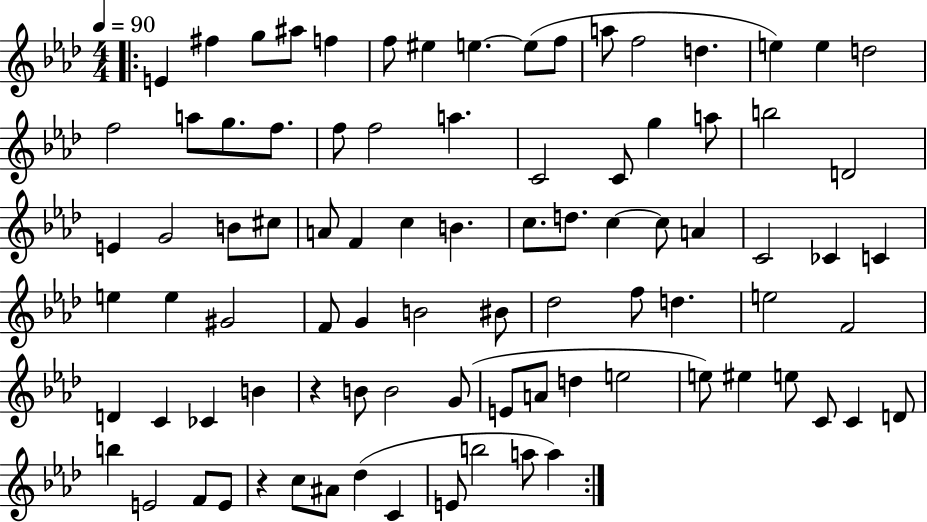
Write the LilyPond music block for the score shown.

{
  \clef treble
  \numericTimeSignature
  \time 4/4
  \key aes \major
  \tempo 4 = 90
  \repeat volta 2 { \bar ".|:" e'4 fis''4 g''8 ais''8 f''4 | f''8 eis''4 e''4.~ e''8( f''8 | a''8 f''2 d''4. | e''4) e''4 d''2 | \break f''2 a''8 g''8. f''8. | f''8 f''2 a''4. | c'2 c'8 g''4 a''8 | b''2 d'2 | \break e'4 g'2 b'8 cis''8 | a'8 f'4 c''4 b'4. | c''8. d''8. c''4~ c''8 a'4 | c'2 ces'4 c'4 | \break e''4 e''4 gis'2 | f'8 g'4 b'2 bis'8 | des''2 f''8 d''4. | e''2 f'2 | \break d'4 c'4 ces'4 b'4 | r4 b'8 b'2 g'8( | e'8 a'8 d''4 e''2 | e''8) eis''4 e''8 c'8 c'4 d'8 | \break b''4 e'2 f'8 e'8 | r4 c''8 ais'8 des''4( c'4 | e'8 b''2 a''8 a''4) | }
}